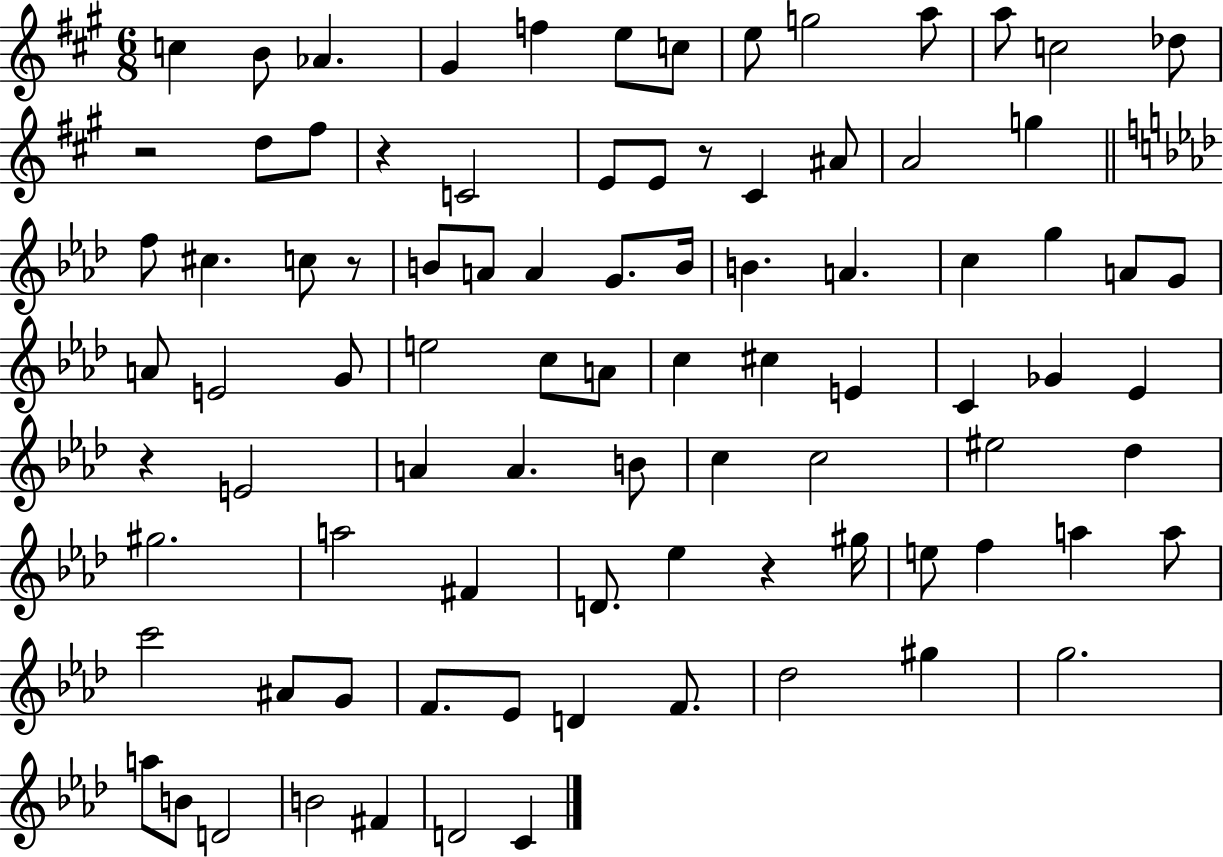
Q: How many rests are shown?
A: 6